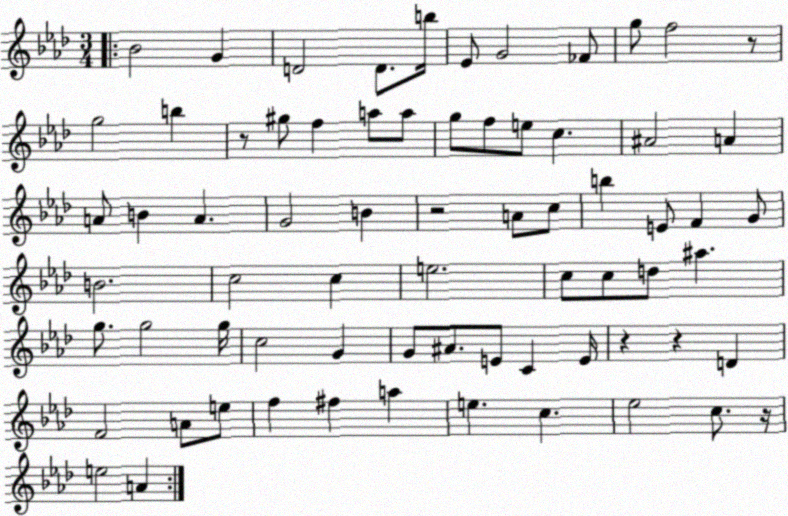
X:1
T:
M:3/4
L:1/8
K:Ab
|: B4 G2 | =D4 =D3/2 =b/2 | E G4 _F | g f4 z |
g4 =b2 | z ^g f2 =a =a | g f =e c3 | ^A4 =A2 |
=A =B2 =A3 | G4 =B2 | z4 =A c | =b2 =E F2 G |
=B6 | c4 c2 | =e6 | c c =d ^a3 |
g3/2 g4 g/2 | c4 G2 | G ^A3/2 =E C2 =E/2 | z2 z2 =D2 |
F4 =A =e | f2 ^f2 =a2 | =e3 c3 | e4 c3/2 z/2 |
=e4 =A2 :|